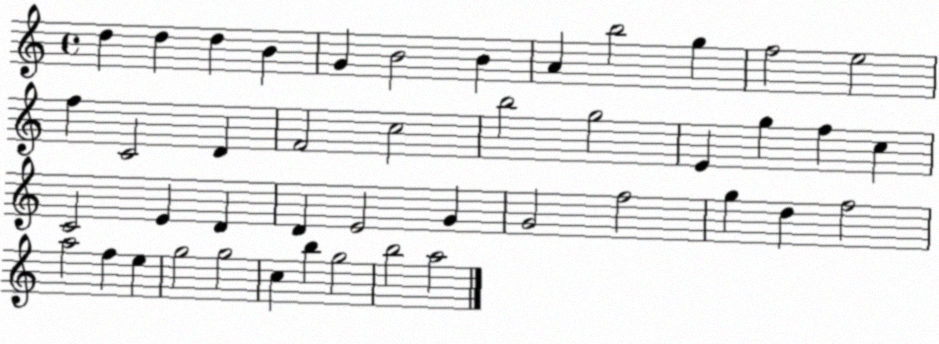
X:1
T:
M:C
L:1/8
K:C
d2 d2 d2 B2 | G2 B4 B2 | A2 b4 g2 | f4 e4 |
f2 C4 D2 | F4 c4 | b4 g4 | E2 g2 f2 c2 |
C4 E2 D2 | D2 E4 G2 | G4 f4 | g2 d2 f4 |
a4 f2 e2 | g4 g4 | c2 b2 g4 | b4 a4 |]